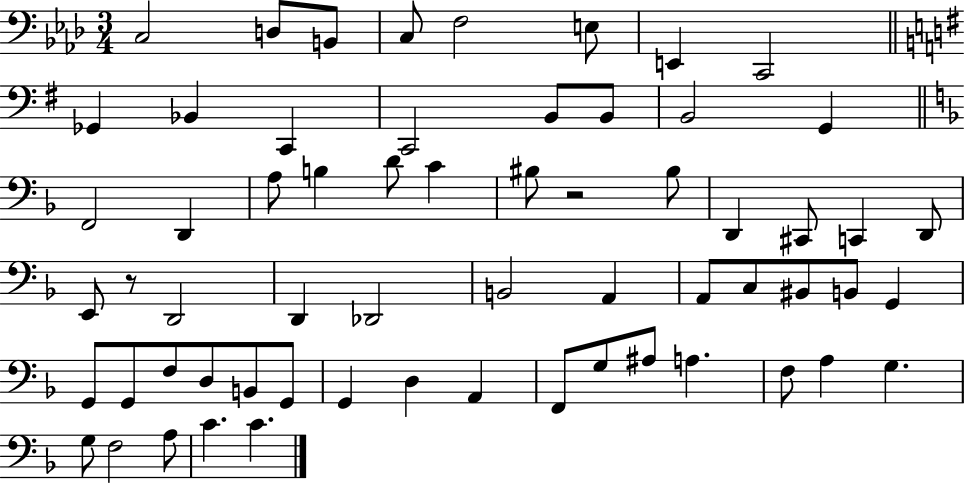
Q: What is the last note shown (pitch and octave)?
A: C4